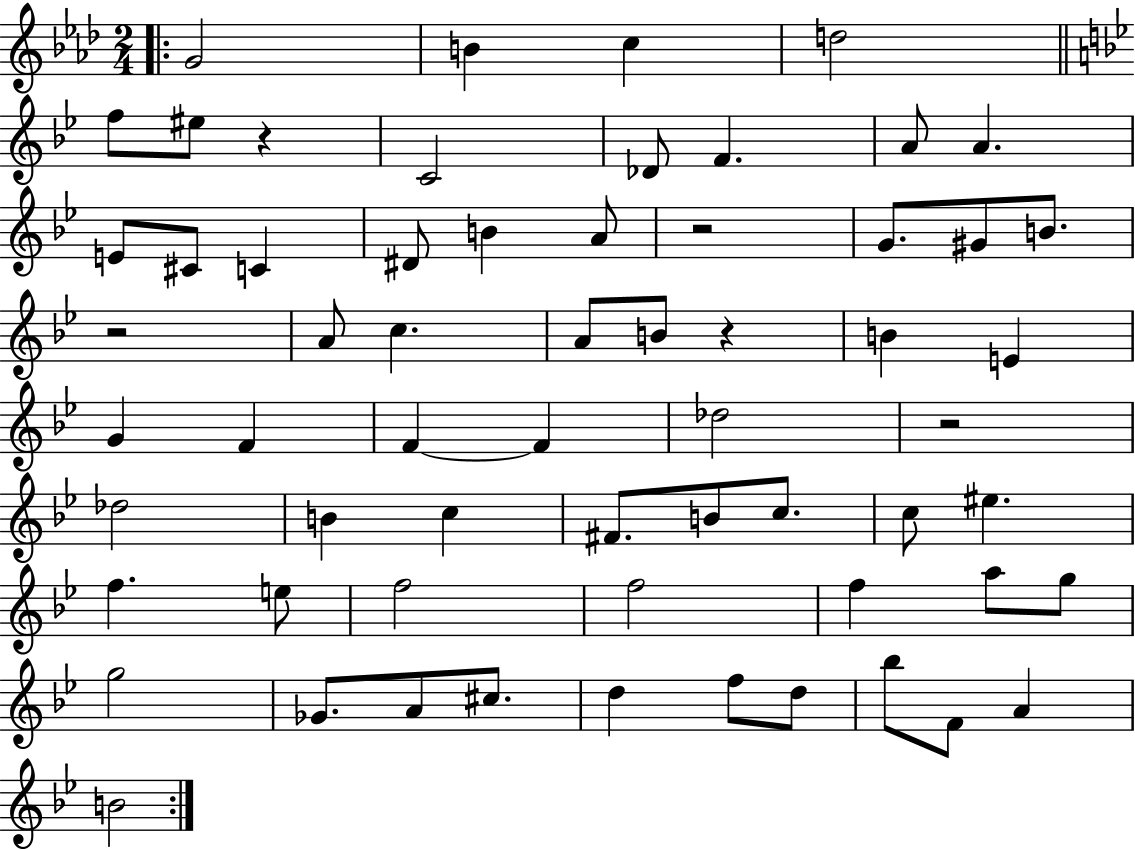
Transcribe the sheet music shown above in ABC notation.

X:1
T:
M:2/4
L:1/8
K:Ab
|: G4 | =B2 c2 | =d4 ||
K:Bb
f ^e z2 | C4 | _D F3 | A A3 |
=E ^C =C2 | ^D =B2 A | z4 | G3/2 ^G =B3/2 |
z4 | A c3 | A =B z2 | =B2 =E2 |
G2 F2 | F2- F2 | _d4 | z4 |
_d4 | =B2 c2 | ^F3/2 =B c3/2 | c ^e3 |
f3 =e | f4 | f4 | f2 a g |
g4 | _G3/2 A ^c3/2 | d2 f d | b F A2 |
=B4 :|